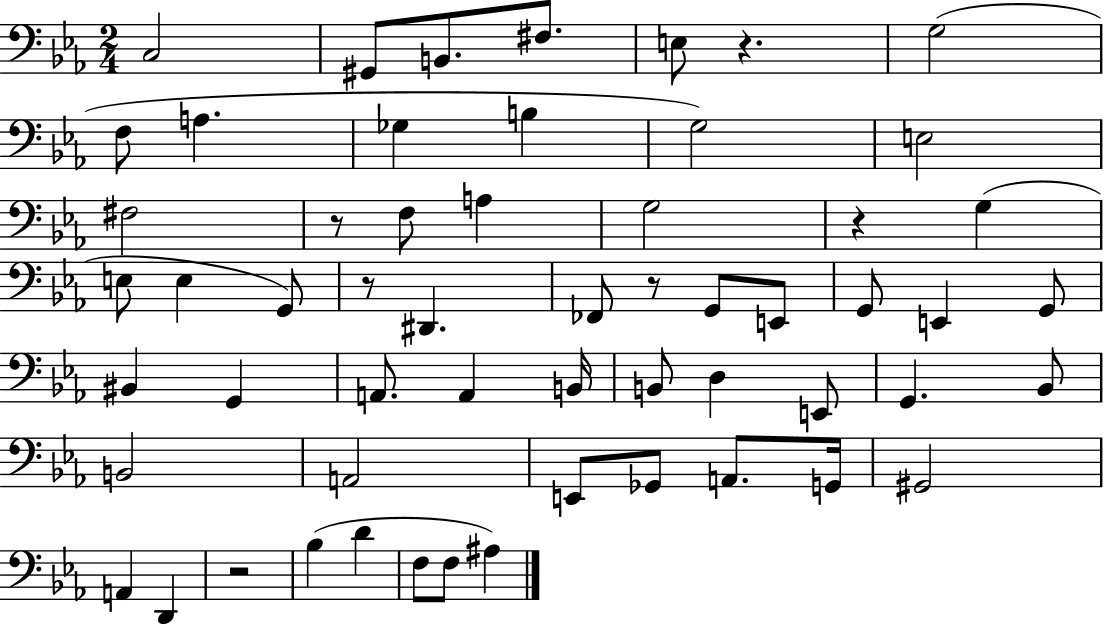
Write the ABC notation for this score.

X:1
T:
M:2/4
L:1/8
K:Eb clef=bass
C,4 | ^G,, =B,,3/2 ^F,3/2 | =E, z3 | (G,4 |
F, =A,3 | _G,2 =B,2 | G,4) | =E,4 |
^F,4 | z F, =A,2 | G,4 | z2 (G,2 |
=E, =E,2 G,,) | z ^D,,3 | _F,, z G,, =E,, | G,, =E,,2 G,, |
^B,,2 G,,2 | =A,,3/2 =A,,2 =B,,/2 | =B,, D,2 =E,, | G,,3 B,, |
=B,,4 | =A,,4 | =E,, _G,, =A,,3/2 =G,,/2 | ^G,,4 |
=A,,2 D,,2 | z4 | (B,2 D2 | F, F, ^A,2) |]